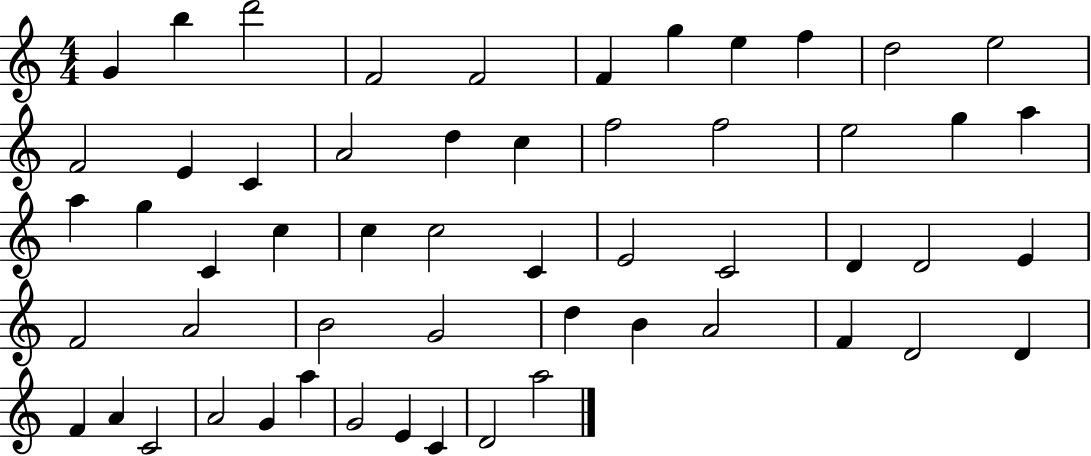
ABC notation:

X:1
T:
M:4/4
L:1/8
K:C
G2 b2 d'4 | F4 F4 | F2 g2 e2 f2 | d4 e4 |
F4 E2 C2 | A4 d2 c2 | f4 f4 | e4 g2 a2 |
a2 g2 C2 c2 | c2 c4 C2 | E4 C4 | D2 D4 E2 |
F4 A4 | B4 G4 | d2 B2 A4 | F2 D4 D2 |
F2 A2 C4 | A4 G2 a2 | G4 E2 C2 | D4 a4 |]